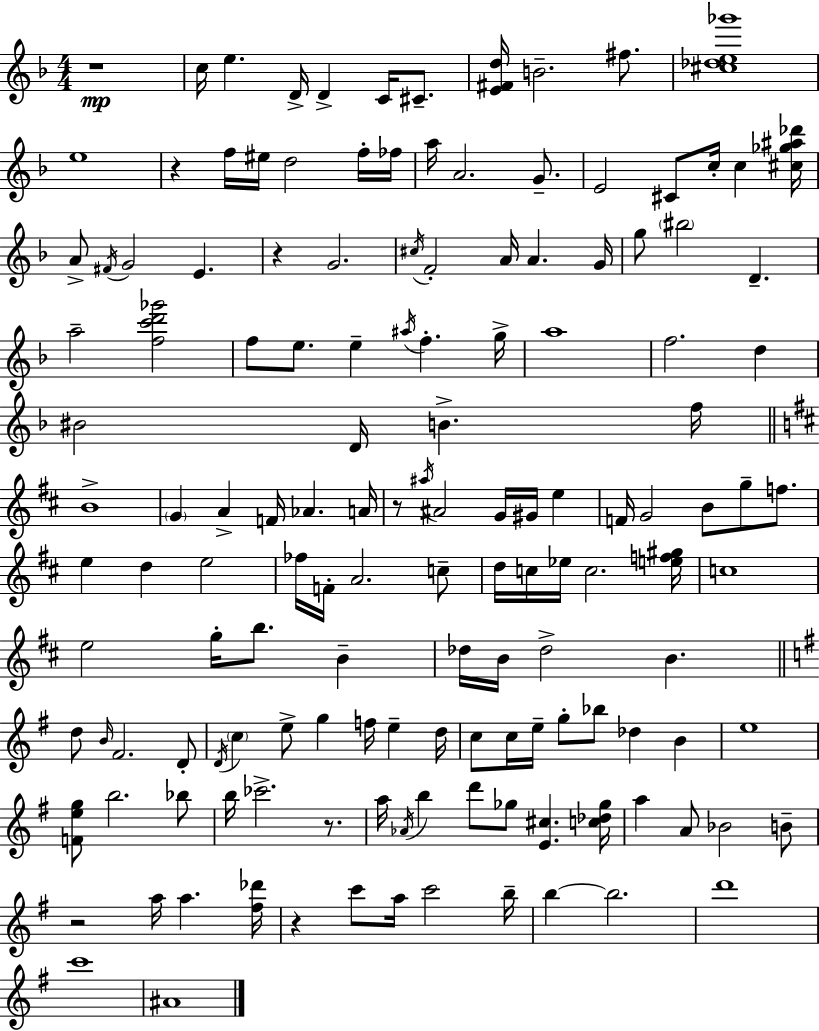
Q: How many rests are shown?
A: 7